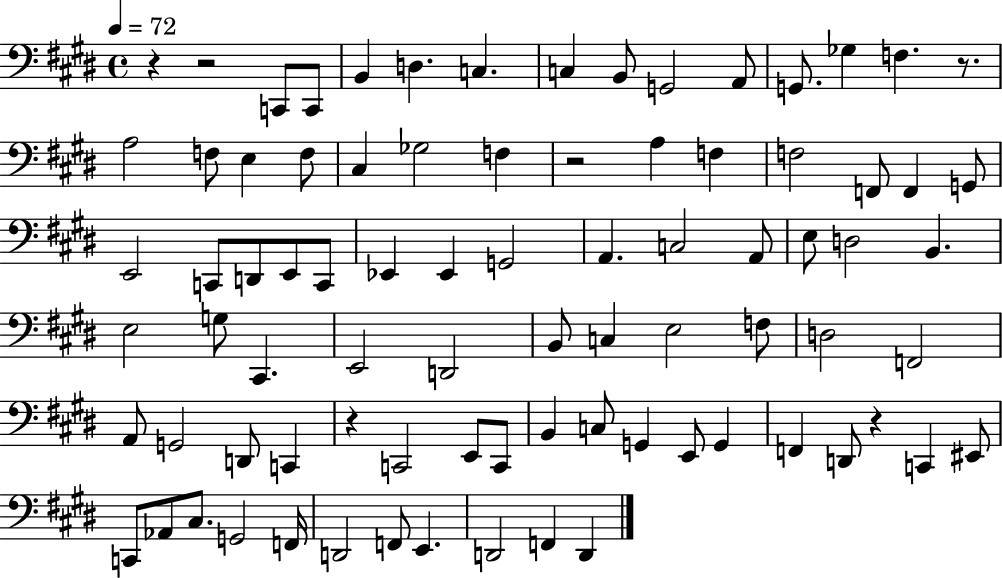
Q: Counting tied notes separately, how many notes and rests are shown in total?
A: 83